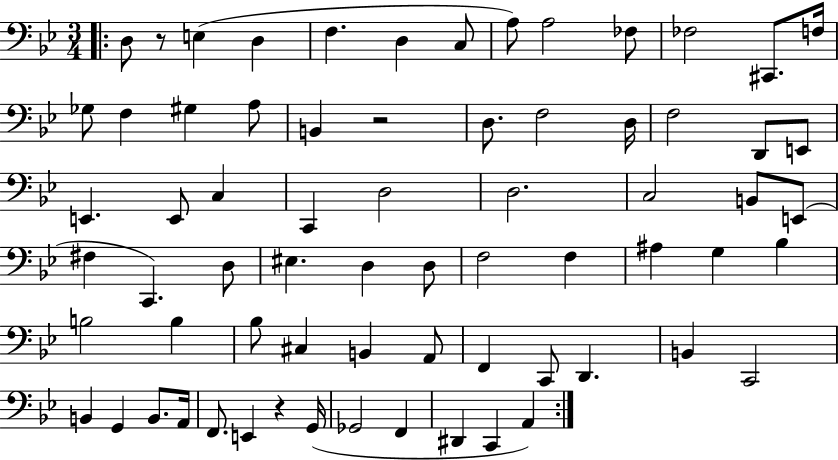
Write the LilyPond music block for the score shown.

{
  \clef bass
  \numericTimeSignature
  \time 3/4
  \key bes \major
  \repeat volta 2 { \bar ".|:" d8 r8 e4( d4 | f4. d4 c8 | a8) a2 fes8 | fes2 cis,8. f16 | \break ges8 f4 gis4 a8 | b,4 r2 | d8. f2 d16 | f2 d,8 e,8 | \break e,4. e,8 c4 | c,4 d2 | d2. | c2 b,8 e,8( | \break fis4 c,4.) d8 | eis4. d4 d8 | f2 f4 | ais4 g4 bes4 | \break b2 b4 | bes8 cis4 b,4 a,8 | f,4 c,8 d,4. | b,4 c,2 | \break b,4 g,4 b,8. a,16 | f,8. e,4 r4 g,16( | ges,2 f,4 | dis,4 c,4 a,4) | \break }
}